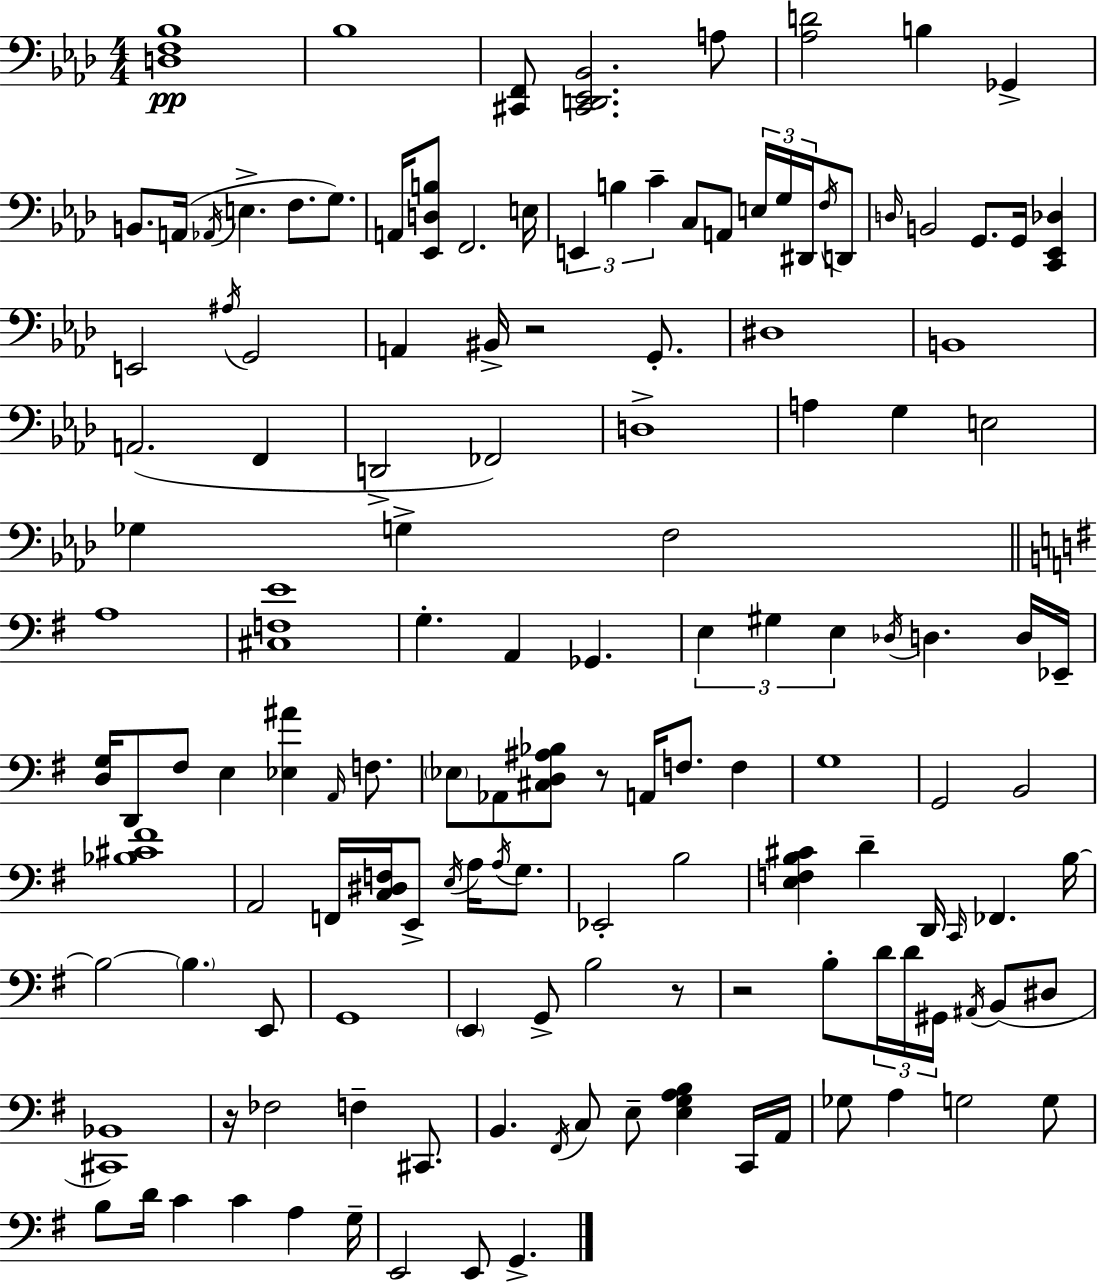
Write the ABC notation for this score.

X:1
T:
M:4/4
L:1/8
K:Fm clef=bass
!pp![=D,F,B,]8 | B,8 | [^C,,F,,] [^C,,=D,,E,,B,,]6 =A, | [A,=D]4 =B,2 !accent!_G,,2 |
=B,,3/2 (=A,,/2 {/_A,,/2} !accent!=E,3 F,3/2 G,3/2) | =A,,/2 [E,,=D,=B,] F,,6 =E,/2 | (3=E,,2 =B,2 !tenuto!C2 C, =A,, (3=E,/2 G,/2 ^D,,/2 {/F,/2} =D,, | {=D,/2} =B,,4 G,,3/2 G,,/2 [C,,E,,_D,]2 |
=E,,4 {/^A,/2} G,,4 | =A,,2 !accent!^B,,/2 z4 .G,,3/2 | ^D,8 | =B,,8 |
(=A,,6 F,,2 | !accent!=D,,4 _F,,4) | !accent!=D,8 | =A,2 G,2 =E,4 |
_G,2 !accent!=G,2 F,4 ||
K:G clef=bass
A,8 | [^C,=F,E]8 | .G,3 A,,2 _G,,3 | (3E,2 ^G,2 E,2 {/_D,/2} =D,3 =D,/2 !tenuto!_E,,/2 |
[D,G,]/2 D,, F, E,2 [_E,^A]2 {=A,,/2} =F,3/2 | _E, _A,, [^C,D,^A,_B,] z =A,,/2 =F,3/2 =F,2 | G,8 | G,,4 B,,4 |
[_B,^CF]8 | A,,4 =F,,/2 [C,^D,=F,]/2 !accent!E,, {/E,/2} A,/2 {/A,/2} G,3/2 | ._E,,4 B,4 | [E,=F,B,^C]2 !tenuto!D2 D,,/2 {=C,,/2} _F,,3 B,/2- |
B,4- B,3 E,, | G,,8 | E,,2 !accent!G,, B,4 z | z4 .B, (3D/2 D/2 ^G,,/2 {/^A,,/2} (B,, ^D, |
[^C,,_B,,]8) | z/2 _F,4 !tenuto!=F,2 ^C,,3/2 | B,,3 {/F,,/2} C, !tenuto!E, [E,G,A,B,]2 C,,/2 A,,/2 | _G, A,2 =G,4 =G, |
B, D/2 C2 C2 A,2 !tenuto!G,/2 | E,,4 E,, !accent!G,,3 |]